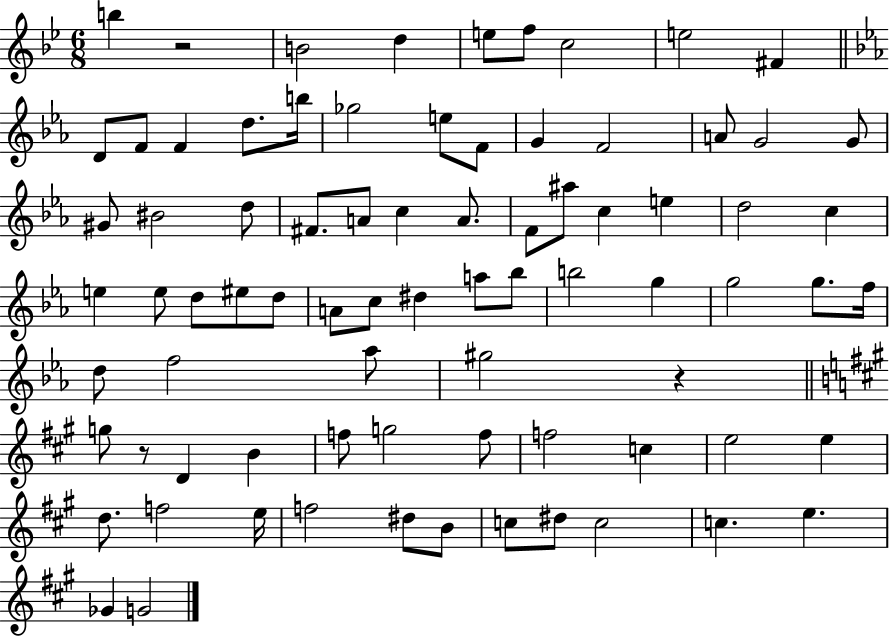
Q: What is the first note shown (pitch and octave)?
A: B5